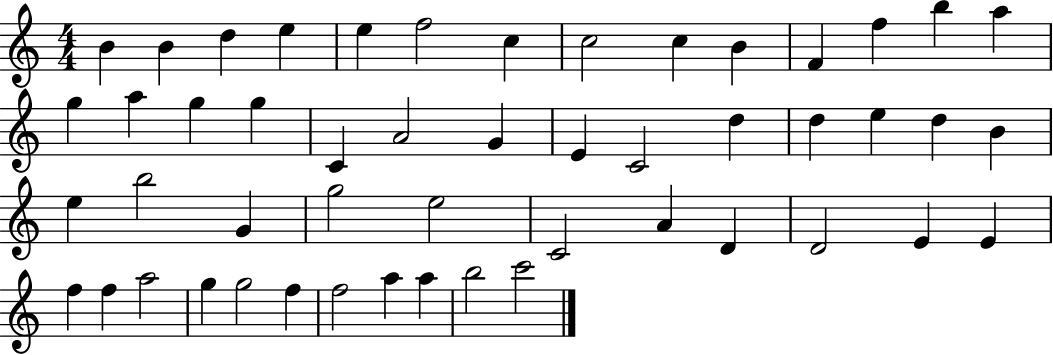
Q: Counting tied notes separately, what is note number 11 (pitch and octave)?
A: F4